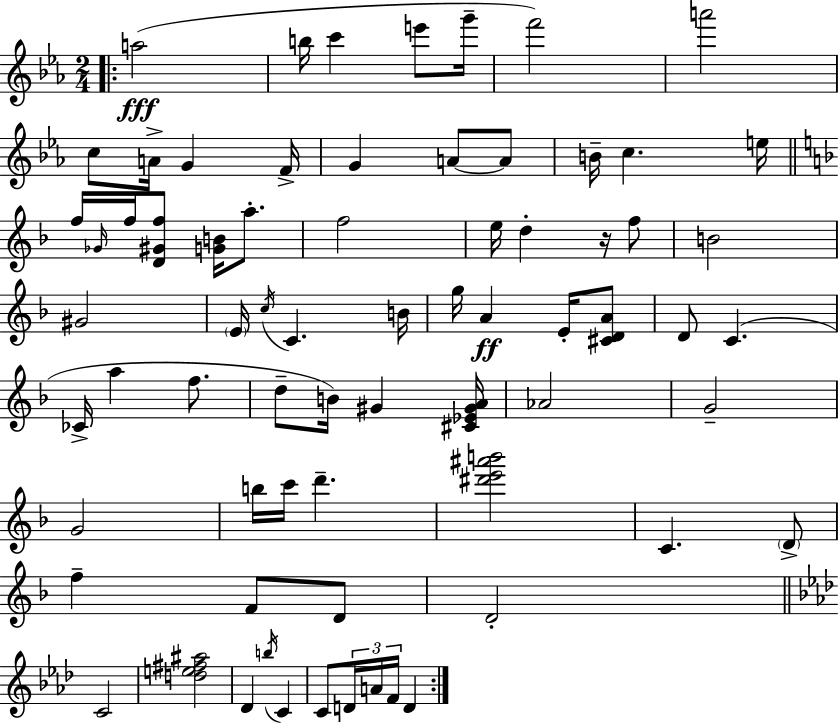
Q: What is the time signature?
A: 2/4